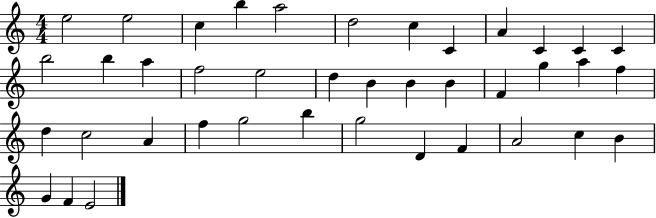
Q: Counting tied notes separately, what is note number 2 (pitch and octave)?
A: E5